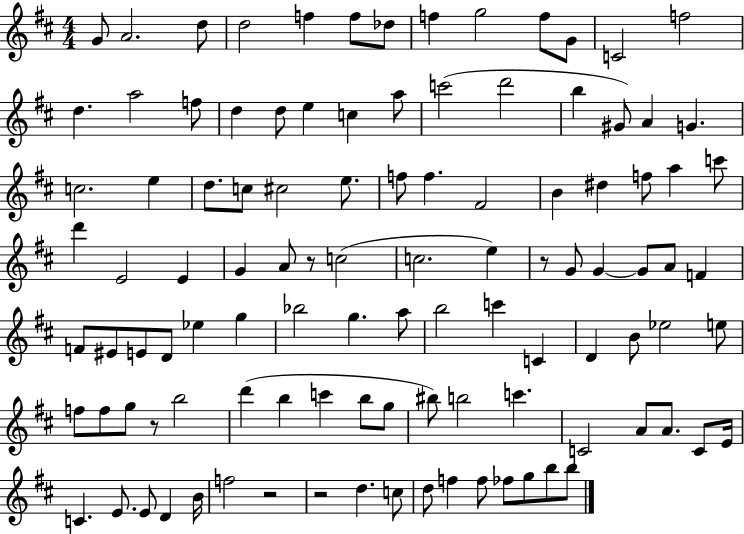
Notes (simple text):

G4/e A4/h. D5/e D5/h F5/q F5/e Db5/e F5/q G5/h F5/e G4/e C4/h F5/h D5/q. A5/h F5/e D5/q D5/e E5/q C5/q A5/e C6/h D6/h B5/q G#4/e A4/q G4/q. C5/h. E5/q D5/e. C5/e C#5/h E5/e. F5/e F5/q. F#4/h B4/q D#5/q F5/e A5/q C6/e D6/q E4/h E4/q G4/q A4/e R/e C5/h C5/h. E5/q R/e G4/e G4/q G4/e A4/e F4/q F4/e E#4/e E4/e D4/e Eb5/q G5/q Bb5/h G5/q. A5/e B5/h C6/q C4/q D4/q B4/e Eb5/h E5/e F5/e F5/e G5/e R/e B5/h D6/q B5/q C6/q B5/e G5/e B#5/e B5/h C6/q. C4/h A4/e A4/e. C4/e E4/s C4/q. E4/e. E4/e D4/q B4/s F5/h R/h R/h D5/q. C5/e D5/e F5/q F5/e Fb5/e G5/e B5/e B5/e